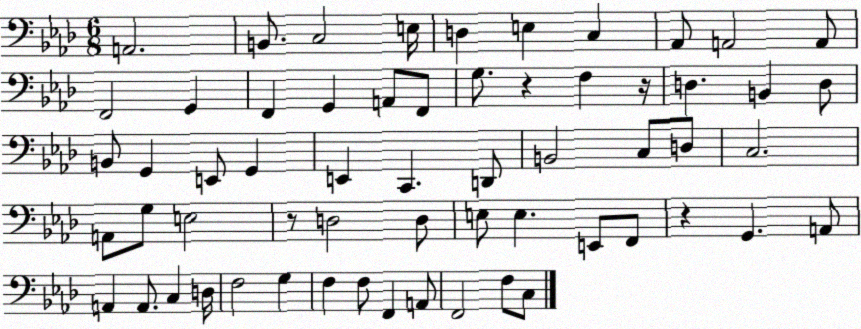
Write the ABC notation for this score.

X:1
T:
M:6/8
L:1/8
K:Ab clef=bass
=A,,6 | =B,,3/2 C,4 =E,/2 | =D,2 =E,2 C,2 | A,, =A,,4 =A,, |
F,,4 G,,2 | F,,2 G,,2 =A,, F,, | G,3/2 z2 F,2 z/2 | =D,3 =B,,2 =D, |
=B,, G,,2 =E,, G,,2 | =E,,2 C,,3 =D,, | =B,,4 C, =D, | C,6 |
=A,, G, =E,4 | z =D,4 =D, | =E, =E,3 =E,, F,, | z2 G,,3 =A,, |
=A,,2 =A,,3/2 C,2 =D,/2 | F,4 G,2 | F,2 F, F,,2 =A,, | F,,4 F, C, |]